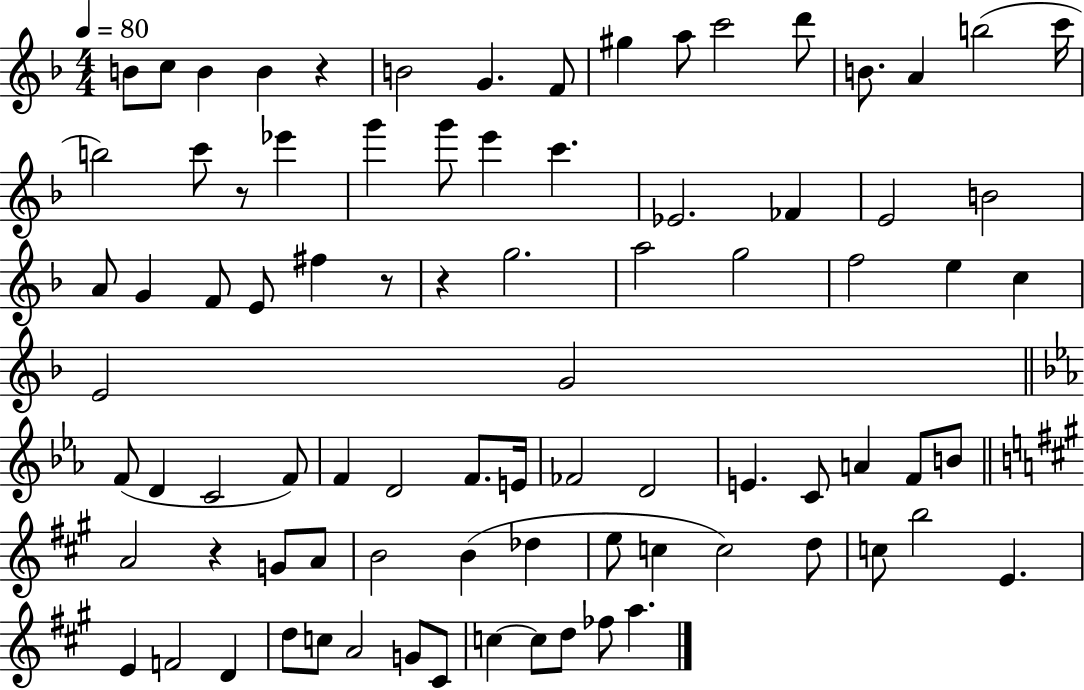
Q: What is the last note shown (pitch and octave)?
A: A5